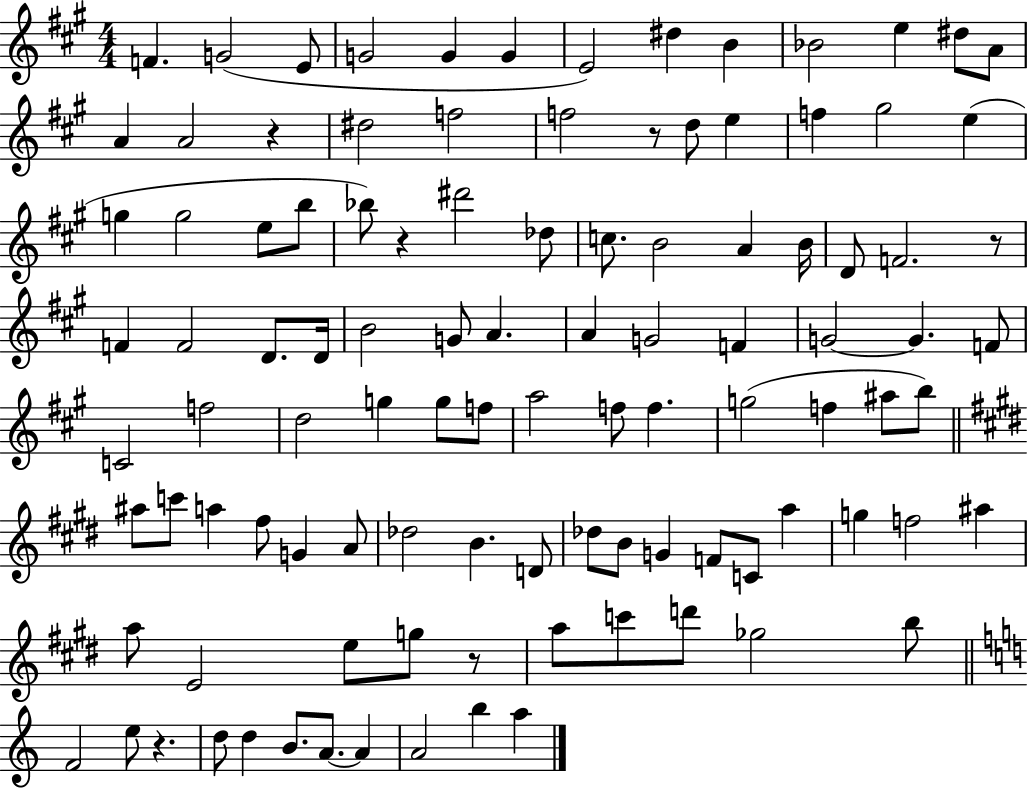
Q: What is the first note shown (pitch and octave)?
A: F4